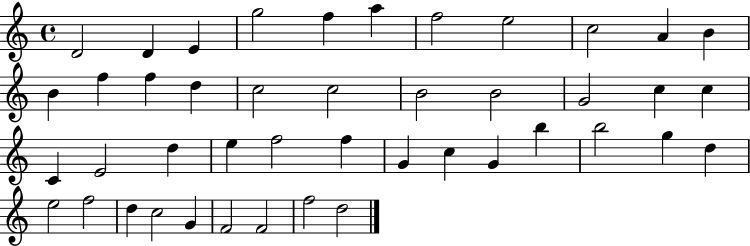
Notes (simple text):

D4/h D4/q E4/q G5/h F5/q A5/q F5/h E5/h C5/h A4/q B4/q B4/q F5/q F5/q D5/q C5/h C5/h B4/h B4/h G4/h C5/q C5/q C4/q E4/h D5/q E5/q F5/h F5/q G4/q C5/q G4/q B5/q B5/h G5/q D5/q E5/h F5/h D5/q C5/h G4/q F4/h F4/h F5/h D5/h